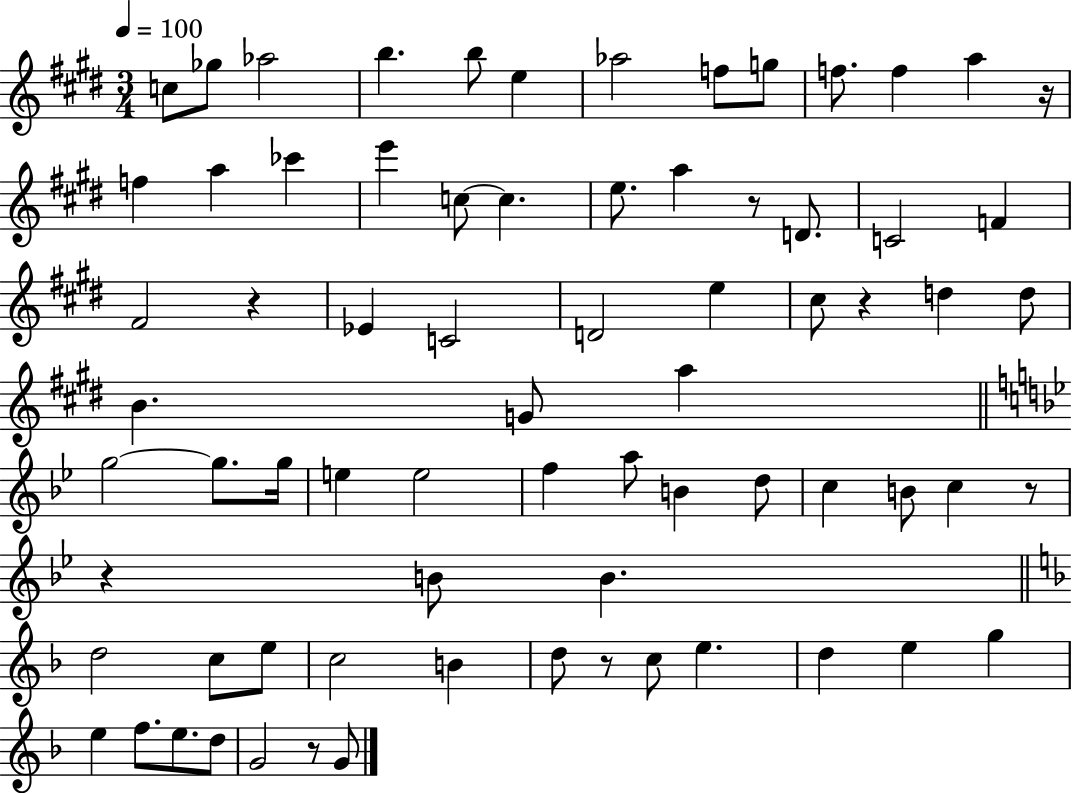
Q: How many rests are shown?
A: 8